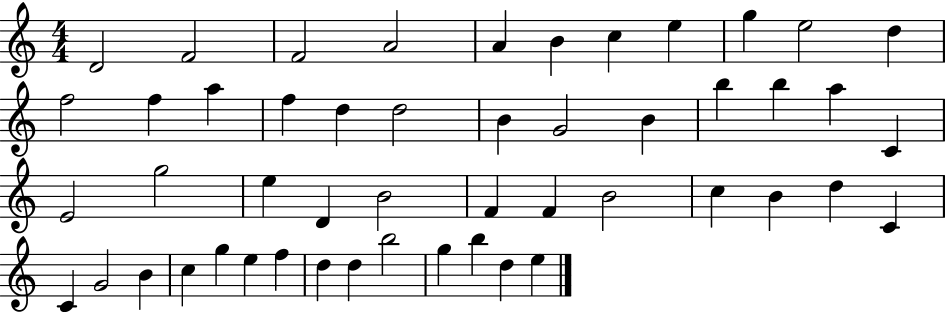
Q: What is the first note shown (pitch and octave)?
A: D4